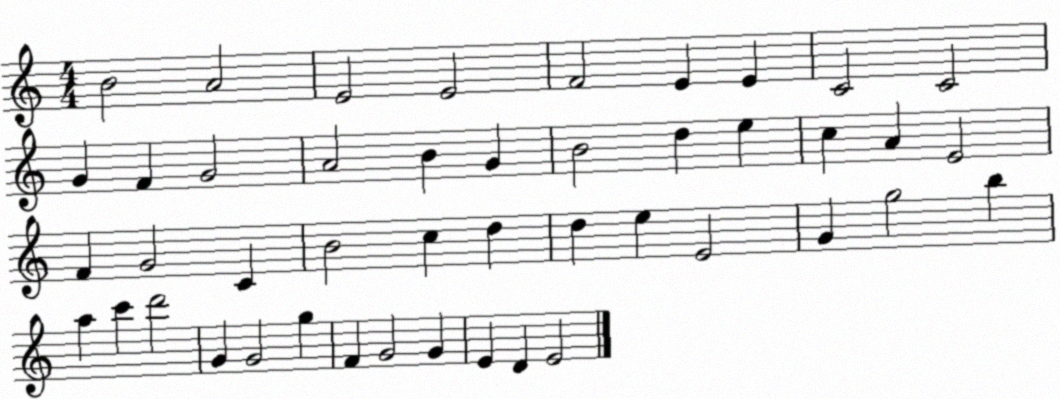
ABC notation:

X:1
T:
M:4/4
L:1/8
K:C
B4 A4 | E4 E4 | F4 E2 E2 | C4 C4 |
G2 F2 G4 | A4 B2 G2 | B4 d2 e2 | c2 A2 E4 |
F2 G4 C2 | B4 c2 d2 | d2 e2 E4 | G2 g4 b2 |
a2 c'2 d'4 | G2 G4 g2 | F2 G4 G2 | E2 D2 E4 |]